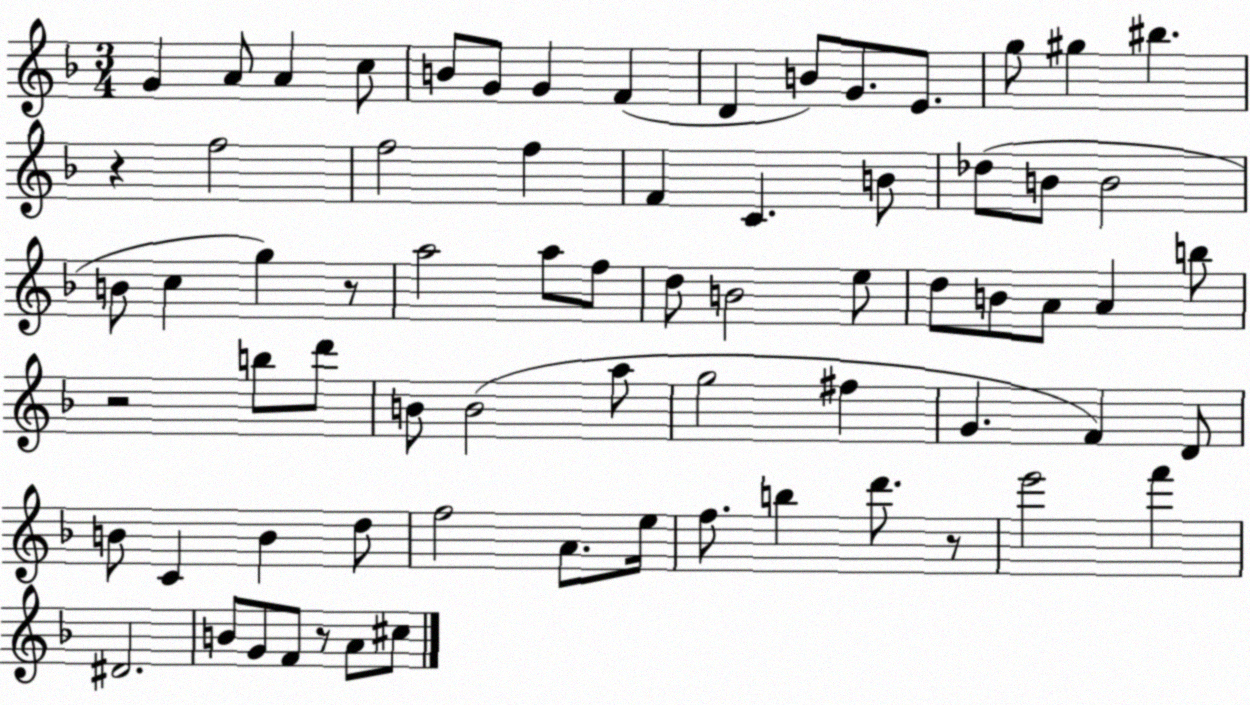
X:1
T:
M:3/4
L:1/8
K:F
G2 A A2 c | =B G G2 (F2 | D2 =B) G3/2 E3/2 | g ^g2 ^b3 |
z2 f4 | f4 f2 | F2 C3 =B | (_d =B =B4 |
=B c2 g2) z | a4 a f | d =B4 e | d =B A A2 =b |
z4 =b d' | =B (=B4 a | g4 ^f2 | G3 F2) D |
=B C2 =B2 d | f4 A3/2 e/2 | f3/2 =b2 d'3/2 z | e'4 f'2 |
^D6 | =B G F z A ^c |]